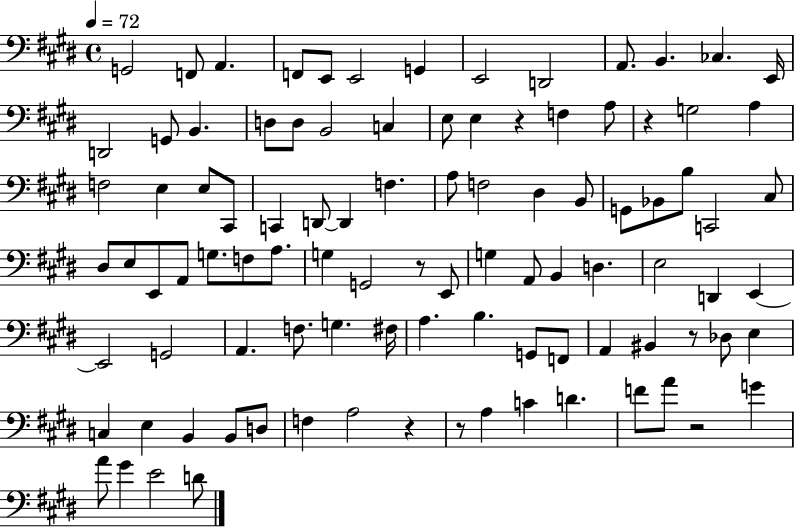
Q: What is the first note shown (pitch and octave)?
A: G2